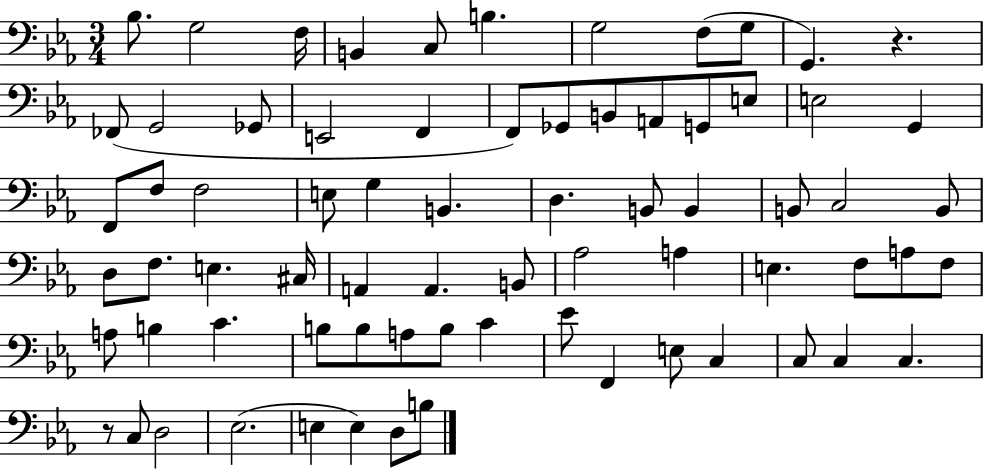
{
  \clef bass
  \numericTimeSignature
  \time 3/4
  \key ees \major
  bes8. g2 f16 | b,4 c8 b4. | g2 f8( g8 | g,4.) r4. | \break fes,8( g,2 ges,8 | e,2 f,4 | f,8) ges,8 b,8 a,8 g,8 e8 | e2 g,4 | \break f,8 f8 f2 | e8 g4 b,4. | d4. b,8 b,4 | b,8 c2 b,8 | \break d8 f8. e4. cis16 | a,4 a,4. b,8 | aes2 a4 | e4. f8 a8 f8 | \break a8 b4 c'4. | b8 b8 a8 b8 c'4 | ees'8 f,4 e8 c4 | c8 c4 c4. | \break r8 c8 d2 | ees2.( | e4 e4) d8 b8 | \bar "|."
}